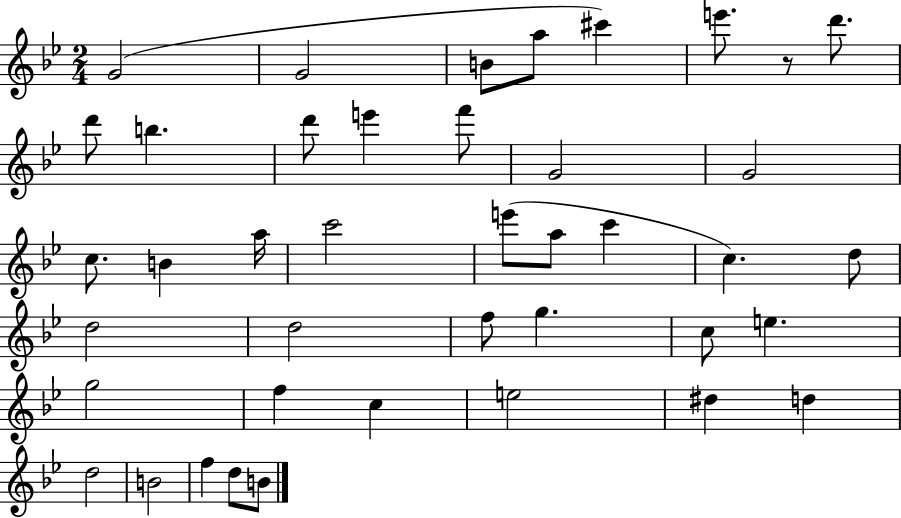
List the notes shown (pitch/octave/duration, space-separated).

G4/h G4/h B4/e A5/e C#6/q E6/e. R/e D6/e. D6/e B5/q. D6/e E6/q F6/e G4/h G4/h C5/e. B4/q A5/s C6/h E6/e A5/e C6/q C5/q. D5/e D5/h D5/h F5/e G5/q. C5/e E5/q. G5/h F5/q C5/q E5/h D#5/q D5/q D5/h B4/h F5/q D5/e B4/e